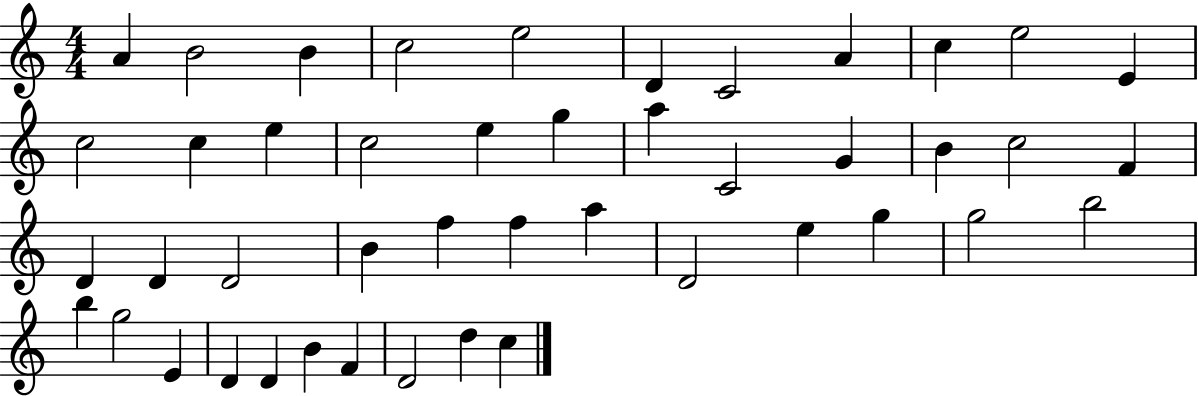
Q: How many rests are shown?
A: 0